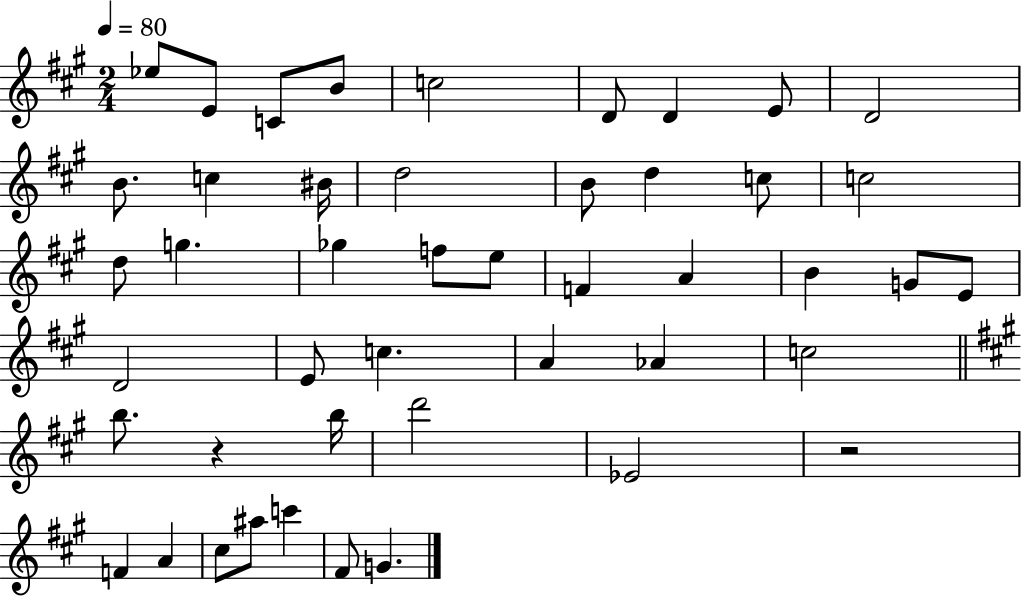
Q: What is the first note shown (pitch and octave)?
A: Eb5